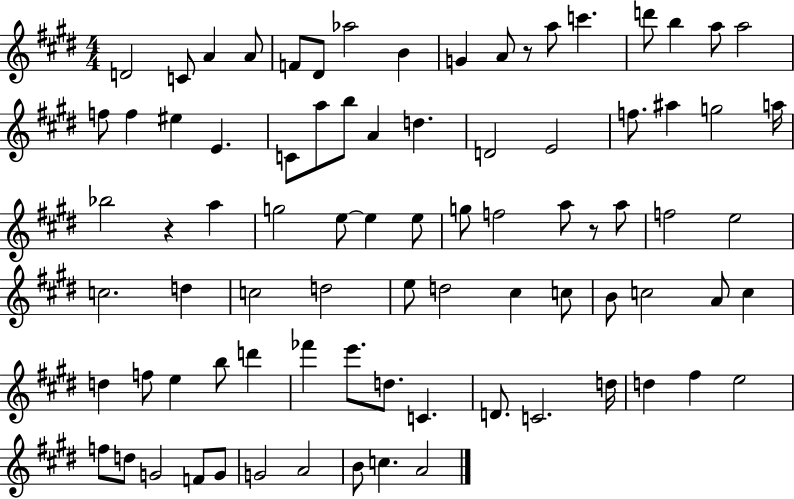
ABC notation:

X:1
T:
M:4/4
L:1/8
K:E
=D4 =C A2 A | =F D _a4 B2 | =G2 A z a =c'3 | =d' b2 a a4 |
=f =f2 ^e2 =E3 | =C a b A2 =d3 | =D4 E4 | =f3/2 ^a2 =g4 =a/2 |
_b4 z2 a2 | =g4 e- e2 e | =g =f4 a z a | =f4 e4 |
=c6 =d2 | =c4 =d4 | e =d4 c2 =c | B =c4 A =c2 |
=d2 =f e2 b =d'2 | _f'2 e'3/2 =d3/2 =C3 | =D3/2 =C6 =d/2 | =d2 f2 e4 |
=f =d =G4 =F =G | =G4 A4 | B =c3 A4 |]